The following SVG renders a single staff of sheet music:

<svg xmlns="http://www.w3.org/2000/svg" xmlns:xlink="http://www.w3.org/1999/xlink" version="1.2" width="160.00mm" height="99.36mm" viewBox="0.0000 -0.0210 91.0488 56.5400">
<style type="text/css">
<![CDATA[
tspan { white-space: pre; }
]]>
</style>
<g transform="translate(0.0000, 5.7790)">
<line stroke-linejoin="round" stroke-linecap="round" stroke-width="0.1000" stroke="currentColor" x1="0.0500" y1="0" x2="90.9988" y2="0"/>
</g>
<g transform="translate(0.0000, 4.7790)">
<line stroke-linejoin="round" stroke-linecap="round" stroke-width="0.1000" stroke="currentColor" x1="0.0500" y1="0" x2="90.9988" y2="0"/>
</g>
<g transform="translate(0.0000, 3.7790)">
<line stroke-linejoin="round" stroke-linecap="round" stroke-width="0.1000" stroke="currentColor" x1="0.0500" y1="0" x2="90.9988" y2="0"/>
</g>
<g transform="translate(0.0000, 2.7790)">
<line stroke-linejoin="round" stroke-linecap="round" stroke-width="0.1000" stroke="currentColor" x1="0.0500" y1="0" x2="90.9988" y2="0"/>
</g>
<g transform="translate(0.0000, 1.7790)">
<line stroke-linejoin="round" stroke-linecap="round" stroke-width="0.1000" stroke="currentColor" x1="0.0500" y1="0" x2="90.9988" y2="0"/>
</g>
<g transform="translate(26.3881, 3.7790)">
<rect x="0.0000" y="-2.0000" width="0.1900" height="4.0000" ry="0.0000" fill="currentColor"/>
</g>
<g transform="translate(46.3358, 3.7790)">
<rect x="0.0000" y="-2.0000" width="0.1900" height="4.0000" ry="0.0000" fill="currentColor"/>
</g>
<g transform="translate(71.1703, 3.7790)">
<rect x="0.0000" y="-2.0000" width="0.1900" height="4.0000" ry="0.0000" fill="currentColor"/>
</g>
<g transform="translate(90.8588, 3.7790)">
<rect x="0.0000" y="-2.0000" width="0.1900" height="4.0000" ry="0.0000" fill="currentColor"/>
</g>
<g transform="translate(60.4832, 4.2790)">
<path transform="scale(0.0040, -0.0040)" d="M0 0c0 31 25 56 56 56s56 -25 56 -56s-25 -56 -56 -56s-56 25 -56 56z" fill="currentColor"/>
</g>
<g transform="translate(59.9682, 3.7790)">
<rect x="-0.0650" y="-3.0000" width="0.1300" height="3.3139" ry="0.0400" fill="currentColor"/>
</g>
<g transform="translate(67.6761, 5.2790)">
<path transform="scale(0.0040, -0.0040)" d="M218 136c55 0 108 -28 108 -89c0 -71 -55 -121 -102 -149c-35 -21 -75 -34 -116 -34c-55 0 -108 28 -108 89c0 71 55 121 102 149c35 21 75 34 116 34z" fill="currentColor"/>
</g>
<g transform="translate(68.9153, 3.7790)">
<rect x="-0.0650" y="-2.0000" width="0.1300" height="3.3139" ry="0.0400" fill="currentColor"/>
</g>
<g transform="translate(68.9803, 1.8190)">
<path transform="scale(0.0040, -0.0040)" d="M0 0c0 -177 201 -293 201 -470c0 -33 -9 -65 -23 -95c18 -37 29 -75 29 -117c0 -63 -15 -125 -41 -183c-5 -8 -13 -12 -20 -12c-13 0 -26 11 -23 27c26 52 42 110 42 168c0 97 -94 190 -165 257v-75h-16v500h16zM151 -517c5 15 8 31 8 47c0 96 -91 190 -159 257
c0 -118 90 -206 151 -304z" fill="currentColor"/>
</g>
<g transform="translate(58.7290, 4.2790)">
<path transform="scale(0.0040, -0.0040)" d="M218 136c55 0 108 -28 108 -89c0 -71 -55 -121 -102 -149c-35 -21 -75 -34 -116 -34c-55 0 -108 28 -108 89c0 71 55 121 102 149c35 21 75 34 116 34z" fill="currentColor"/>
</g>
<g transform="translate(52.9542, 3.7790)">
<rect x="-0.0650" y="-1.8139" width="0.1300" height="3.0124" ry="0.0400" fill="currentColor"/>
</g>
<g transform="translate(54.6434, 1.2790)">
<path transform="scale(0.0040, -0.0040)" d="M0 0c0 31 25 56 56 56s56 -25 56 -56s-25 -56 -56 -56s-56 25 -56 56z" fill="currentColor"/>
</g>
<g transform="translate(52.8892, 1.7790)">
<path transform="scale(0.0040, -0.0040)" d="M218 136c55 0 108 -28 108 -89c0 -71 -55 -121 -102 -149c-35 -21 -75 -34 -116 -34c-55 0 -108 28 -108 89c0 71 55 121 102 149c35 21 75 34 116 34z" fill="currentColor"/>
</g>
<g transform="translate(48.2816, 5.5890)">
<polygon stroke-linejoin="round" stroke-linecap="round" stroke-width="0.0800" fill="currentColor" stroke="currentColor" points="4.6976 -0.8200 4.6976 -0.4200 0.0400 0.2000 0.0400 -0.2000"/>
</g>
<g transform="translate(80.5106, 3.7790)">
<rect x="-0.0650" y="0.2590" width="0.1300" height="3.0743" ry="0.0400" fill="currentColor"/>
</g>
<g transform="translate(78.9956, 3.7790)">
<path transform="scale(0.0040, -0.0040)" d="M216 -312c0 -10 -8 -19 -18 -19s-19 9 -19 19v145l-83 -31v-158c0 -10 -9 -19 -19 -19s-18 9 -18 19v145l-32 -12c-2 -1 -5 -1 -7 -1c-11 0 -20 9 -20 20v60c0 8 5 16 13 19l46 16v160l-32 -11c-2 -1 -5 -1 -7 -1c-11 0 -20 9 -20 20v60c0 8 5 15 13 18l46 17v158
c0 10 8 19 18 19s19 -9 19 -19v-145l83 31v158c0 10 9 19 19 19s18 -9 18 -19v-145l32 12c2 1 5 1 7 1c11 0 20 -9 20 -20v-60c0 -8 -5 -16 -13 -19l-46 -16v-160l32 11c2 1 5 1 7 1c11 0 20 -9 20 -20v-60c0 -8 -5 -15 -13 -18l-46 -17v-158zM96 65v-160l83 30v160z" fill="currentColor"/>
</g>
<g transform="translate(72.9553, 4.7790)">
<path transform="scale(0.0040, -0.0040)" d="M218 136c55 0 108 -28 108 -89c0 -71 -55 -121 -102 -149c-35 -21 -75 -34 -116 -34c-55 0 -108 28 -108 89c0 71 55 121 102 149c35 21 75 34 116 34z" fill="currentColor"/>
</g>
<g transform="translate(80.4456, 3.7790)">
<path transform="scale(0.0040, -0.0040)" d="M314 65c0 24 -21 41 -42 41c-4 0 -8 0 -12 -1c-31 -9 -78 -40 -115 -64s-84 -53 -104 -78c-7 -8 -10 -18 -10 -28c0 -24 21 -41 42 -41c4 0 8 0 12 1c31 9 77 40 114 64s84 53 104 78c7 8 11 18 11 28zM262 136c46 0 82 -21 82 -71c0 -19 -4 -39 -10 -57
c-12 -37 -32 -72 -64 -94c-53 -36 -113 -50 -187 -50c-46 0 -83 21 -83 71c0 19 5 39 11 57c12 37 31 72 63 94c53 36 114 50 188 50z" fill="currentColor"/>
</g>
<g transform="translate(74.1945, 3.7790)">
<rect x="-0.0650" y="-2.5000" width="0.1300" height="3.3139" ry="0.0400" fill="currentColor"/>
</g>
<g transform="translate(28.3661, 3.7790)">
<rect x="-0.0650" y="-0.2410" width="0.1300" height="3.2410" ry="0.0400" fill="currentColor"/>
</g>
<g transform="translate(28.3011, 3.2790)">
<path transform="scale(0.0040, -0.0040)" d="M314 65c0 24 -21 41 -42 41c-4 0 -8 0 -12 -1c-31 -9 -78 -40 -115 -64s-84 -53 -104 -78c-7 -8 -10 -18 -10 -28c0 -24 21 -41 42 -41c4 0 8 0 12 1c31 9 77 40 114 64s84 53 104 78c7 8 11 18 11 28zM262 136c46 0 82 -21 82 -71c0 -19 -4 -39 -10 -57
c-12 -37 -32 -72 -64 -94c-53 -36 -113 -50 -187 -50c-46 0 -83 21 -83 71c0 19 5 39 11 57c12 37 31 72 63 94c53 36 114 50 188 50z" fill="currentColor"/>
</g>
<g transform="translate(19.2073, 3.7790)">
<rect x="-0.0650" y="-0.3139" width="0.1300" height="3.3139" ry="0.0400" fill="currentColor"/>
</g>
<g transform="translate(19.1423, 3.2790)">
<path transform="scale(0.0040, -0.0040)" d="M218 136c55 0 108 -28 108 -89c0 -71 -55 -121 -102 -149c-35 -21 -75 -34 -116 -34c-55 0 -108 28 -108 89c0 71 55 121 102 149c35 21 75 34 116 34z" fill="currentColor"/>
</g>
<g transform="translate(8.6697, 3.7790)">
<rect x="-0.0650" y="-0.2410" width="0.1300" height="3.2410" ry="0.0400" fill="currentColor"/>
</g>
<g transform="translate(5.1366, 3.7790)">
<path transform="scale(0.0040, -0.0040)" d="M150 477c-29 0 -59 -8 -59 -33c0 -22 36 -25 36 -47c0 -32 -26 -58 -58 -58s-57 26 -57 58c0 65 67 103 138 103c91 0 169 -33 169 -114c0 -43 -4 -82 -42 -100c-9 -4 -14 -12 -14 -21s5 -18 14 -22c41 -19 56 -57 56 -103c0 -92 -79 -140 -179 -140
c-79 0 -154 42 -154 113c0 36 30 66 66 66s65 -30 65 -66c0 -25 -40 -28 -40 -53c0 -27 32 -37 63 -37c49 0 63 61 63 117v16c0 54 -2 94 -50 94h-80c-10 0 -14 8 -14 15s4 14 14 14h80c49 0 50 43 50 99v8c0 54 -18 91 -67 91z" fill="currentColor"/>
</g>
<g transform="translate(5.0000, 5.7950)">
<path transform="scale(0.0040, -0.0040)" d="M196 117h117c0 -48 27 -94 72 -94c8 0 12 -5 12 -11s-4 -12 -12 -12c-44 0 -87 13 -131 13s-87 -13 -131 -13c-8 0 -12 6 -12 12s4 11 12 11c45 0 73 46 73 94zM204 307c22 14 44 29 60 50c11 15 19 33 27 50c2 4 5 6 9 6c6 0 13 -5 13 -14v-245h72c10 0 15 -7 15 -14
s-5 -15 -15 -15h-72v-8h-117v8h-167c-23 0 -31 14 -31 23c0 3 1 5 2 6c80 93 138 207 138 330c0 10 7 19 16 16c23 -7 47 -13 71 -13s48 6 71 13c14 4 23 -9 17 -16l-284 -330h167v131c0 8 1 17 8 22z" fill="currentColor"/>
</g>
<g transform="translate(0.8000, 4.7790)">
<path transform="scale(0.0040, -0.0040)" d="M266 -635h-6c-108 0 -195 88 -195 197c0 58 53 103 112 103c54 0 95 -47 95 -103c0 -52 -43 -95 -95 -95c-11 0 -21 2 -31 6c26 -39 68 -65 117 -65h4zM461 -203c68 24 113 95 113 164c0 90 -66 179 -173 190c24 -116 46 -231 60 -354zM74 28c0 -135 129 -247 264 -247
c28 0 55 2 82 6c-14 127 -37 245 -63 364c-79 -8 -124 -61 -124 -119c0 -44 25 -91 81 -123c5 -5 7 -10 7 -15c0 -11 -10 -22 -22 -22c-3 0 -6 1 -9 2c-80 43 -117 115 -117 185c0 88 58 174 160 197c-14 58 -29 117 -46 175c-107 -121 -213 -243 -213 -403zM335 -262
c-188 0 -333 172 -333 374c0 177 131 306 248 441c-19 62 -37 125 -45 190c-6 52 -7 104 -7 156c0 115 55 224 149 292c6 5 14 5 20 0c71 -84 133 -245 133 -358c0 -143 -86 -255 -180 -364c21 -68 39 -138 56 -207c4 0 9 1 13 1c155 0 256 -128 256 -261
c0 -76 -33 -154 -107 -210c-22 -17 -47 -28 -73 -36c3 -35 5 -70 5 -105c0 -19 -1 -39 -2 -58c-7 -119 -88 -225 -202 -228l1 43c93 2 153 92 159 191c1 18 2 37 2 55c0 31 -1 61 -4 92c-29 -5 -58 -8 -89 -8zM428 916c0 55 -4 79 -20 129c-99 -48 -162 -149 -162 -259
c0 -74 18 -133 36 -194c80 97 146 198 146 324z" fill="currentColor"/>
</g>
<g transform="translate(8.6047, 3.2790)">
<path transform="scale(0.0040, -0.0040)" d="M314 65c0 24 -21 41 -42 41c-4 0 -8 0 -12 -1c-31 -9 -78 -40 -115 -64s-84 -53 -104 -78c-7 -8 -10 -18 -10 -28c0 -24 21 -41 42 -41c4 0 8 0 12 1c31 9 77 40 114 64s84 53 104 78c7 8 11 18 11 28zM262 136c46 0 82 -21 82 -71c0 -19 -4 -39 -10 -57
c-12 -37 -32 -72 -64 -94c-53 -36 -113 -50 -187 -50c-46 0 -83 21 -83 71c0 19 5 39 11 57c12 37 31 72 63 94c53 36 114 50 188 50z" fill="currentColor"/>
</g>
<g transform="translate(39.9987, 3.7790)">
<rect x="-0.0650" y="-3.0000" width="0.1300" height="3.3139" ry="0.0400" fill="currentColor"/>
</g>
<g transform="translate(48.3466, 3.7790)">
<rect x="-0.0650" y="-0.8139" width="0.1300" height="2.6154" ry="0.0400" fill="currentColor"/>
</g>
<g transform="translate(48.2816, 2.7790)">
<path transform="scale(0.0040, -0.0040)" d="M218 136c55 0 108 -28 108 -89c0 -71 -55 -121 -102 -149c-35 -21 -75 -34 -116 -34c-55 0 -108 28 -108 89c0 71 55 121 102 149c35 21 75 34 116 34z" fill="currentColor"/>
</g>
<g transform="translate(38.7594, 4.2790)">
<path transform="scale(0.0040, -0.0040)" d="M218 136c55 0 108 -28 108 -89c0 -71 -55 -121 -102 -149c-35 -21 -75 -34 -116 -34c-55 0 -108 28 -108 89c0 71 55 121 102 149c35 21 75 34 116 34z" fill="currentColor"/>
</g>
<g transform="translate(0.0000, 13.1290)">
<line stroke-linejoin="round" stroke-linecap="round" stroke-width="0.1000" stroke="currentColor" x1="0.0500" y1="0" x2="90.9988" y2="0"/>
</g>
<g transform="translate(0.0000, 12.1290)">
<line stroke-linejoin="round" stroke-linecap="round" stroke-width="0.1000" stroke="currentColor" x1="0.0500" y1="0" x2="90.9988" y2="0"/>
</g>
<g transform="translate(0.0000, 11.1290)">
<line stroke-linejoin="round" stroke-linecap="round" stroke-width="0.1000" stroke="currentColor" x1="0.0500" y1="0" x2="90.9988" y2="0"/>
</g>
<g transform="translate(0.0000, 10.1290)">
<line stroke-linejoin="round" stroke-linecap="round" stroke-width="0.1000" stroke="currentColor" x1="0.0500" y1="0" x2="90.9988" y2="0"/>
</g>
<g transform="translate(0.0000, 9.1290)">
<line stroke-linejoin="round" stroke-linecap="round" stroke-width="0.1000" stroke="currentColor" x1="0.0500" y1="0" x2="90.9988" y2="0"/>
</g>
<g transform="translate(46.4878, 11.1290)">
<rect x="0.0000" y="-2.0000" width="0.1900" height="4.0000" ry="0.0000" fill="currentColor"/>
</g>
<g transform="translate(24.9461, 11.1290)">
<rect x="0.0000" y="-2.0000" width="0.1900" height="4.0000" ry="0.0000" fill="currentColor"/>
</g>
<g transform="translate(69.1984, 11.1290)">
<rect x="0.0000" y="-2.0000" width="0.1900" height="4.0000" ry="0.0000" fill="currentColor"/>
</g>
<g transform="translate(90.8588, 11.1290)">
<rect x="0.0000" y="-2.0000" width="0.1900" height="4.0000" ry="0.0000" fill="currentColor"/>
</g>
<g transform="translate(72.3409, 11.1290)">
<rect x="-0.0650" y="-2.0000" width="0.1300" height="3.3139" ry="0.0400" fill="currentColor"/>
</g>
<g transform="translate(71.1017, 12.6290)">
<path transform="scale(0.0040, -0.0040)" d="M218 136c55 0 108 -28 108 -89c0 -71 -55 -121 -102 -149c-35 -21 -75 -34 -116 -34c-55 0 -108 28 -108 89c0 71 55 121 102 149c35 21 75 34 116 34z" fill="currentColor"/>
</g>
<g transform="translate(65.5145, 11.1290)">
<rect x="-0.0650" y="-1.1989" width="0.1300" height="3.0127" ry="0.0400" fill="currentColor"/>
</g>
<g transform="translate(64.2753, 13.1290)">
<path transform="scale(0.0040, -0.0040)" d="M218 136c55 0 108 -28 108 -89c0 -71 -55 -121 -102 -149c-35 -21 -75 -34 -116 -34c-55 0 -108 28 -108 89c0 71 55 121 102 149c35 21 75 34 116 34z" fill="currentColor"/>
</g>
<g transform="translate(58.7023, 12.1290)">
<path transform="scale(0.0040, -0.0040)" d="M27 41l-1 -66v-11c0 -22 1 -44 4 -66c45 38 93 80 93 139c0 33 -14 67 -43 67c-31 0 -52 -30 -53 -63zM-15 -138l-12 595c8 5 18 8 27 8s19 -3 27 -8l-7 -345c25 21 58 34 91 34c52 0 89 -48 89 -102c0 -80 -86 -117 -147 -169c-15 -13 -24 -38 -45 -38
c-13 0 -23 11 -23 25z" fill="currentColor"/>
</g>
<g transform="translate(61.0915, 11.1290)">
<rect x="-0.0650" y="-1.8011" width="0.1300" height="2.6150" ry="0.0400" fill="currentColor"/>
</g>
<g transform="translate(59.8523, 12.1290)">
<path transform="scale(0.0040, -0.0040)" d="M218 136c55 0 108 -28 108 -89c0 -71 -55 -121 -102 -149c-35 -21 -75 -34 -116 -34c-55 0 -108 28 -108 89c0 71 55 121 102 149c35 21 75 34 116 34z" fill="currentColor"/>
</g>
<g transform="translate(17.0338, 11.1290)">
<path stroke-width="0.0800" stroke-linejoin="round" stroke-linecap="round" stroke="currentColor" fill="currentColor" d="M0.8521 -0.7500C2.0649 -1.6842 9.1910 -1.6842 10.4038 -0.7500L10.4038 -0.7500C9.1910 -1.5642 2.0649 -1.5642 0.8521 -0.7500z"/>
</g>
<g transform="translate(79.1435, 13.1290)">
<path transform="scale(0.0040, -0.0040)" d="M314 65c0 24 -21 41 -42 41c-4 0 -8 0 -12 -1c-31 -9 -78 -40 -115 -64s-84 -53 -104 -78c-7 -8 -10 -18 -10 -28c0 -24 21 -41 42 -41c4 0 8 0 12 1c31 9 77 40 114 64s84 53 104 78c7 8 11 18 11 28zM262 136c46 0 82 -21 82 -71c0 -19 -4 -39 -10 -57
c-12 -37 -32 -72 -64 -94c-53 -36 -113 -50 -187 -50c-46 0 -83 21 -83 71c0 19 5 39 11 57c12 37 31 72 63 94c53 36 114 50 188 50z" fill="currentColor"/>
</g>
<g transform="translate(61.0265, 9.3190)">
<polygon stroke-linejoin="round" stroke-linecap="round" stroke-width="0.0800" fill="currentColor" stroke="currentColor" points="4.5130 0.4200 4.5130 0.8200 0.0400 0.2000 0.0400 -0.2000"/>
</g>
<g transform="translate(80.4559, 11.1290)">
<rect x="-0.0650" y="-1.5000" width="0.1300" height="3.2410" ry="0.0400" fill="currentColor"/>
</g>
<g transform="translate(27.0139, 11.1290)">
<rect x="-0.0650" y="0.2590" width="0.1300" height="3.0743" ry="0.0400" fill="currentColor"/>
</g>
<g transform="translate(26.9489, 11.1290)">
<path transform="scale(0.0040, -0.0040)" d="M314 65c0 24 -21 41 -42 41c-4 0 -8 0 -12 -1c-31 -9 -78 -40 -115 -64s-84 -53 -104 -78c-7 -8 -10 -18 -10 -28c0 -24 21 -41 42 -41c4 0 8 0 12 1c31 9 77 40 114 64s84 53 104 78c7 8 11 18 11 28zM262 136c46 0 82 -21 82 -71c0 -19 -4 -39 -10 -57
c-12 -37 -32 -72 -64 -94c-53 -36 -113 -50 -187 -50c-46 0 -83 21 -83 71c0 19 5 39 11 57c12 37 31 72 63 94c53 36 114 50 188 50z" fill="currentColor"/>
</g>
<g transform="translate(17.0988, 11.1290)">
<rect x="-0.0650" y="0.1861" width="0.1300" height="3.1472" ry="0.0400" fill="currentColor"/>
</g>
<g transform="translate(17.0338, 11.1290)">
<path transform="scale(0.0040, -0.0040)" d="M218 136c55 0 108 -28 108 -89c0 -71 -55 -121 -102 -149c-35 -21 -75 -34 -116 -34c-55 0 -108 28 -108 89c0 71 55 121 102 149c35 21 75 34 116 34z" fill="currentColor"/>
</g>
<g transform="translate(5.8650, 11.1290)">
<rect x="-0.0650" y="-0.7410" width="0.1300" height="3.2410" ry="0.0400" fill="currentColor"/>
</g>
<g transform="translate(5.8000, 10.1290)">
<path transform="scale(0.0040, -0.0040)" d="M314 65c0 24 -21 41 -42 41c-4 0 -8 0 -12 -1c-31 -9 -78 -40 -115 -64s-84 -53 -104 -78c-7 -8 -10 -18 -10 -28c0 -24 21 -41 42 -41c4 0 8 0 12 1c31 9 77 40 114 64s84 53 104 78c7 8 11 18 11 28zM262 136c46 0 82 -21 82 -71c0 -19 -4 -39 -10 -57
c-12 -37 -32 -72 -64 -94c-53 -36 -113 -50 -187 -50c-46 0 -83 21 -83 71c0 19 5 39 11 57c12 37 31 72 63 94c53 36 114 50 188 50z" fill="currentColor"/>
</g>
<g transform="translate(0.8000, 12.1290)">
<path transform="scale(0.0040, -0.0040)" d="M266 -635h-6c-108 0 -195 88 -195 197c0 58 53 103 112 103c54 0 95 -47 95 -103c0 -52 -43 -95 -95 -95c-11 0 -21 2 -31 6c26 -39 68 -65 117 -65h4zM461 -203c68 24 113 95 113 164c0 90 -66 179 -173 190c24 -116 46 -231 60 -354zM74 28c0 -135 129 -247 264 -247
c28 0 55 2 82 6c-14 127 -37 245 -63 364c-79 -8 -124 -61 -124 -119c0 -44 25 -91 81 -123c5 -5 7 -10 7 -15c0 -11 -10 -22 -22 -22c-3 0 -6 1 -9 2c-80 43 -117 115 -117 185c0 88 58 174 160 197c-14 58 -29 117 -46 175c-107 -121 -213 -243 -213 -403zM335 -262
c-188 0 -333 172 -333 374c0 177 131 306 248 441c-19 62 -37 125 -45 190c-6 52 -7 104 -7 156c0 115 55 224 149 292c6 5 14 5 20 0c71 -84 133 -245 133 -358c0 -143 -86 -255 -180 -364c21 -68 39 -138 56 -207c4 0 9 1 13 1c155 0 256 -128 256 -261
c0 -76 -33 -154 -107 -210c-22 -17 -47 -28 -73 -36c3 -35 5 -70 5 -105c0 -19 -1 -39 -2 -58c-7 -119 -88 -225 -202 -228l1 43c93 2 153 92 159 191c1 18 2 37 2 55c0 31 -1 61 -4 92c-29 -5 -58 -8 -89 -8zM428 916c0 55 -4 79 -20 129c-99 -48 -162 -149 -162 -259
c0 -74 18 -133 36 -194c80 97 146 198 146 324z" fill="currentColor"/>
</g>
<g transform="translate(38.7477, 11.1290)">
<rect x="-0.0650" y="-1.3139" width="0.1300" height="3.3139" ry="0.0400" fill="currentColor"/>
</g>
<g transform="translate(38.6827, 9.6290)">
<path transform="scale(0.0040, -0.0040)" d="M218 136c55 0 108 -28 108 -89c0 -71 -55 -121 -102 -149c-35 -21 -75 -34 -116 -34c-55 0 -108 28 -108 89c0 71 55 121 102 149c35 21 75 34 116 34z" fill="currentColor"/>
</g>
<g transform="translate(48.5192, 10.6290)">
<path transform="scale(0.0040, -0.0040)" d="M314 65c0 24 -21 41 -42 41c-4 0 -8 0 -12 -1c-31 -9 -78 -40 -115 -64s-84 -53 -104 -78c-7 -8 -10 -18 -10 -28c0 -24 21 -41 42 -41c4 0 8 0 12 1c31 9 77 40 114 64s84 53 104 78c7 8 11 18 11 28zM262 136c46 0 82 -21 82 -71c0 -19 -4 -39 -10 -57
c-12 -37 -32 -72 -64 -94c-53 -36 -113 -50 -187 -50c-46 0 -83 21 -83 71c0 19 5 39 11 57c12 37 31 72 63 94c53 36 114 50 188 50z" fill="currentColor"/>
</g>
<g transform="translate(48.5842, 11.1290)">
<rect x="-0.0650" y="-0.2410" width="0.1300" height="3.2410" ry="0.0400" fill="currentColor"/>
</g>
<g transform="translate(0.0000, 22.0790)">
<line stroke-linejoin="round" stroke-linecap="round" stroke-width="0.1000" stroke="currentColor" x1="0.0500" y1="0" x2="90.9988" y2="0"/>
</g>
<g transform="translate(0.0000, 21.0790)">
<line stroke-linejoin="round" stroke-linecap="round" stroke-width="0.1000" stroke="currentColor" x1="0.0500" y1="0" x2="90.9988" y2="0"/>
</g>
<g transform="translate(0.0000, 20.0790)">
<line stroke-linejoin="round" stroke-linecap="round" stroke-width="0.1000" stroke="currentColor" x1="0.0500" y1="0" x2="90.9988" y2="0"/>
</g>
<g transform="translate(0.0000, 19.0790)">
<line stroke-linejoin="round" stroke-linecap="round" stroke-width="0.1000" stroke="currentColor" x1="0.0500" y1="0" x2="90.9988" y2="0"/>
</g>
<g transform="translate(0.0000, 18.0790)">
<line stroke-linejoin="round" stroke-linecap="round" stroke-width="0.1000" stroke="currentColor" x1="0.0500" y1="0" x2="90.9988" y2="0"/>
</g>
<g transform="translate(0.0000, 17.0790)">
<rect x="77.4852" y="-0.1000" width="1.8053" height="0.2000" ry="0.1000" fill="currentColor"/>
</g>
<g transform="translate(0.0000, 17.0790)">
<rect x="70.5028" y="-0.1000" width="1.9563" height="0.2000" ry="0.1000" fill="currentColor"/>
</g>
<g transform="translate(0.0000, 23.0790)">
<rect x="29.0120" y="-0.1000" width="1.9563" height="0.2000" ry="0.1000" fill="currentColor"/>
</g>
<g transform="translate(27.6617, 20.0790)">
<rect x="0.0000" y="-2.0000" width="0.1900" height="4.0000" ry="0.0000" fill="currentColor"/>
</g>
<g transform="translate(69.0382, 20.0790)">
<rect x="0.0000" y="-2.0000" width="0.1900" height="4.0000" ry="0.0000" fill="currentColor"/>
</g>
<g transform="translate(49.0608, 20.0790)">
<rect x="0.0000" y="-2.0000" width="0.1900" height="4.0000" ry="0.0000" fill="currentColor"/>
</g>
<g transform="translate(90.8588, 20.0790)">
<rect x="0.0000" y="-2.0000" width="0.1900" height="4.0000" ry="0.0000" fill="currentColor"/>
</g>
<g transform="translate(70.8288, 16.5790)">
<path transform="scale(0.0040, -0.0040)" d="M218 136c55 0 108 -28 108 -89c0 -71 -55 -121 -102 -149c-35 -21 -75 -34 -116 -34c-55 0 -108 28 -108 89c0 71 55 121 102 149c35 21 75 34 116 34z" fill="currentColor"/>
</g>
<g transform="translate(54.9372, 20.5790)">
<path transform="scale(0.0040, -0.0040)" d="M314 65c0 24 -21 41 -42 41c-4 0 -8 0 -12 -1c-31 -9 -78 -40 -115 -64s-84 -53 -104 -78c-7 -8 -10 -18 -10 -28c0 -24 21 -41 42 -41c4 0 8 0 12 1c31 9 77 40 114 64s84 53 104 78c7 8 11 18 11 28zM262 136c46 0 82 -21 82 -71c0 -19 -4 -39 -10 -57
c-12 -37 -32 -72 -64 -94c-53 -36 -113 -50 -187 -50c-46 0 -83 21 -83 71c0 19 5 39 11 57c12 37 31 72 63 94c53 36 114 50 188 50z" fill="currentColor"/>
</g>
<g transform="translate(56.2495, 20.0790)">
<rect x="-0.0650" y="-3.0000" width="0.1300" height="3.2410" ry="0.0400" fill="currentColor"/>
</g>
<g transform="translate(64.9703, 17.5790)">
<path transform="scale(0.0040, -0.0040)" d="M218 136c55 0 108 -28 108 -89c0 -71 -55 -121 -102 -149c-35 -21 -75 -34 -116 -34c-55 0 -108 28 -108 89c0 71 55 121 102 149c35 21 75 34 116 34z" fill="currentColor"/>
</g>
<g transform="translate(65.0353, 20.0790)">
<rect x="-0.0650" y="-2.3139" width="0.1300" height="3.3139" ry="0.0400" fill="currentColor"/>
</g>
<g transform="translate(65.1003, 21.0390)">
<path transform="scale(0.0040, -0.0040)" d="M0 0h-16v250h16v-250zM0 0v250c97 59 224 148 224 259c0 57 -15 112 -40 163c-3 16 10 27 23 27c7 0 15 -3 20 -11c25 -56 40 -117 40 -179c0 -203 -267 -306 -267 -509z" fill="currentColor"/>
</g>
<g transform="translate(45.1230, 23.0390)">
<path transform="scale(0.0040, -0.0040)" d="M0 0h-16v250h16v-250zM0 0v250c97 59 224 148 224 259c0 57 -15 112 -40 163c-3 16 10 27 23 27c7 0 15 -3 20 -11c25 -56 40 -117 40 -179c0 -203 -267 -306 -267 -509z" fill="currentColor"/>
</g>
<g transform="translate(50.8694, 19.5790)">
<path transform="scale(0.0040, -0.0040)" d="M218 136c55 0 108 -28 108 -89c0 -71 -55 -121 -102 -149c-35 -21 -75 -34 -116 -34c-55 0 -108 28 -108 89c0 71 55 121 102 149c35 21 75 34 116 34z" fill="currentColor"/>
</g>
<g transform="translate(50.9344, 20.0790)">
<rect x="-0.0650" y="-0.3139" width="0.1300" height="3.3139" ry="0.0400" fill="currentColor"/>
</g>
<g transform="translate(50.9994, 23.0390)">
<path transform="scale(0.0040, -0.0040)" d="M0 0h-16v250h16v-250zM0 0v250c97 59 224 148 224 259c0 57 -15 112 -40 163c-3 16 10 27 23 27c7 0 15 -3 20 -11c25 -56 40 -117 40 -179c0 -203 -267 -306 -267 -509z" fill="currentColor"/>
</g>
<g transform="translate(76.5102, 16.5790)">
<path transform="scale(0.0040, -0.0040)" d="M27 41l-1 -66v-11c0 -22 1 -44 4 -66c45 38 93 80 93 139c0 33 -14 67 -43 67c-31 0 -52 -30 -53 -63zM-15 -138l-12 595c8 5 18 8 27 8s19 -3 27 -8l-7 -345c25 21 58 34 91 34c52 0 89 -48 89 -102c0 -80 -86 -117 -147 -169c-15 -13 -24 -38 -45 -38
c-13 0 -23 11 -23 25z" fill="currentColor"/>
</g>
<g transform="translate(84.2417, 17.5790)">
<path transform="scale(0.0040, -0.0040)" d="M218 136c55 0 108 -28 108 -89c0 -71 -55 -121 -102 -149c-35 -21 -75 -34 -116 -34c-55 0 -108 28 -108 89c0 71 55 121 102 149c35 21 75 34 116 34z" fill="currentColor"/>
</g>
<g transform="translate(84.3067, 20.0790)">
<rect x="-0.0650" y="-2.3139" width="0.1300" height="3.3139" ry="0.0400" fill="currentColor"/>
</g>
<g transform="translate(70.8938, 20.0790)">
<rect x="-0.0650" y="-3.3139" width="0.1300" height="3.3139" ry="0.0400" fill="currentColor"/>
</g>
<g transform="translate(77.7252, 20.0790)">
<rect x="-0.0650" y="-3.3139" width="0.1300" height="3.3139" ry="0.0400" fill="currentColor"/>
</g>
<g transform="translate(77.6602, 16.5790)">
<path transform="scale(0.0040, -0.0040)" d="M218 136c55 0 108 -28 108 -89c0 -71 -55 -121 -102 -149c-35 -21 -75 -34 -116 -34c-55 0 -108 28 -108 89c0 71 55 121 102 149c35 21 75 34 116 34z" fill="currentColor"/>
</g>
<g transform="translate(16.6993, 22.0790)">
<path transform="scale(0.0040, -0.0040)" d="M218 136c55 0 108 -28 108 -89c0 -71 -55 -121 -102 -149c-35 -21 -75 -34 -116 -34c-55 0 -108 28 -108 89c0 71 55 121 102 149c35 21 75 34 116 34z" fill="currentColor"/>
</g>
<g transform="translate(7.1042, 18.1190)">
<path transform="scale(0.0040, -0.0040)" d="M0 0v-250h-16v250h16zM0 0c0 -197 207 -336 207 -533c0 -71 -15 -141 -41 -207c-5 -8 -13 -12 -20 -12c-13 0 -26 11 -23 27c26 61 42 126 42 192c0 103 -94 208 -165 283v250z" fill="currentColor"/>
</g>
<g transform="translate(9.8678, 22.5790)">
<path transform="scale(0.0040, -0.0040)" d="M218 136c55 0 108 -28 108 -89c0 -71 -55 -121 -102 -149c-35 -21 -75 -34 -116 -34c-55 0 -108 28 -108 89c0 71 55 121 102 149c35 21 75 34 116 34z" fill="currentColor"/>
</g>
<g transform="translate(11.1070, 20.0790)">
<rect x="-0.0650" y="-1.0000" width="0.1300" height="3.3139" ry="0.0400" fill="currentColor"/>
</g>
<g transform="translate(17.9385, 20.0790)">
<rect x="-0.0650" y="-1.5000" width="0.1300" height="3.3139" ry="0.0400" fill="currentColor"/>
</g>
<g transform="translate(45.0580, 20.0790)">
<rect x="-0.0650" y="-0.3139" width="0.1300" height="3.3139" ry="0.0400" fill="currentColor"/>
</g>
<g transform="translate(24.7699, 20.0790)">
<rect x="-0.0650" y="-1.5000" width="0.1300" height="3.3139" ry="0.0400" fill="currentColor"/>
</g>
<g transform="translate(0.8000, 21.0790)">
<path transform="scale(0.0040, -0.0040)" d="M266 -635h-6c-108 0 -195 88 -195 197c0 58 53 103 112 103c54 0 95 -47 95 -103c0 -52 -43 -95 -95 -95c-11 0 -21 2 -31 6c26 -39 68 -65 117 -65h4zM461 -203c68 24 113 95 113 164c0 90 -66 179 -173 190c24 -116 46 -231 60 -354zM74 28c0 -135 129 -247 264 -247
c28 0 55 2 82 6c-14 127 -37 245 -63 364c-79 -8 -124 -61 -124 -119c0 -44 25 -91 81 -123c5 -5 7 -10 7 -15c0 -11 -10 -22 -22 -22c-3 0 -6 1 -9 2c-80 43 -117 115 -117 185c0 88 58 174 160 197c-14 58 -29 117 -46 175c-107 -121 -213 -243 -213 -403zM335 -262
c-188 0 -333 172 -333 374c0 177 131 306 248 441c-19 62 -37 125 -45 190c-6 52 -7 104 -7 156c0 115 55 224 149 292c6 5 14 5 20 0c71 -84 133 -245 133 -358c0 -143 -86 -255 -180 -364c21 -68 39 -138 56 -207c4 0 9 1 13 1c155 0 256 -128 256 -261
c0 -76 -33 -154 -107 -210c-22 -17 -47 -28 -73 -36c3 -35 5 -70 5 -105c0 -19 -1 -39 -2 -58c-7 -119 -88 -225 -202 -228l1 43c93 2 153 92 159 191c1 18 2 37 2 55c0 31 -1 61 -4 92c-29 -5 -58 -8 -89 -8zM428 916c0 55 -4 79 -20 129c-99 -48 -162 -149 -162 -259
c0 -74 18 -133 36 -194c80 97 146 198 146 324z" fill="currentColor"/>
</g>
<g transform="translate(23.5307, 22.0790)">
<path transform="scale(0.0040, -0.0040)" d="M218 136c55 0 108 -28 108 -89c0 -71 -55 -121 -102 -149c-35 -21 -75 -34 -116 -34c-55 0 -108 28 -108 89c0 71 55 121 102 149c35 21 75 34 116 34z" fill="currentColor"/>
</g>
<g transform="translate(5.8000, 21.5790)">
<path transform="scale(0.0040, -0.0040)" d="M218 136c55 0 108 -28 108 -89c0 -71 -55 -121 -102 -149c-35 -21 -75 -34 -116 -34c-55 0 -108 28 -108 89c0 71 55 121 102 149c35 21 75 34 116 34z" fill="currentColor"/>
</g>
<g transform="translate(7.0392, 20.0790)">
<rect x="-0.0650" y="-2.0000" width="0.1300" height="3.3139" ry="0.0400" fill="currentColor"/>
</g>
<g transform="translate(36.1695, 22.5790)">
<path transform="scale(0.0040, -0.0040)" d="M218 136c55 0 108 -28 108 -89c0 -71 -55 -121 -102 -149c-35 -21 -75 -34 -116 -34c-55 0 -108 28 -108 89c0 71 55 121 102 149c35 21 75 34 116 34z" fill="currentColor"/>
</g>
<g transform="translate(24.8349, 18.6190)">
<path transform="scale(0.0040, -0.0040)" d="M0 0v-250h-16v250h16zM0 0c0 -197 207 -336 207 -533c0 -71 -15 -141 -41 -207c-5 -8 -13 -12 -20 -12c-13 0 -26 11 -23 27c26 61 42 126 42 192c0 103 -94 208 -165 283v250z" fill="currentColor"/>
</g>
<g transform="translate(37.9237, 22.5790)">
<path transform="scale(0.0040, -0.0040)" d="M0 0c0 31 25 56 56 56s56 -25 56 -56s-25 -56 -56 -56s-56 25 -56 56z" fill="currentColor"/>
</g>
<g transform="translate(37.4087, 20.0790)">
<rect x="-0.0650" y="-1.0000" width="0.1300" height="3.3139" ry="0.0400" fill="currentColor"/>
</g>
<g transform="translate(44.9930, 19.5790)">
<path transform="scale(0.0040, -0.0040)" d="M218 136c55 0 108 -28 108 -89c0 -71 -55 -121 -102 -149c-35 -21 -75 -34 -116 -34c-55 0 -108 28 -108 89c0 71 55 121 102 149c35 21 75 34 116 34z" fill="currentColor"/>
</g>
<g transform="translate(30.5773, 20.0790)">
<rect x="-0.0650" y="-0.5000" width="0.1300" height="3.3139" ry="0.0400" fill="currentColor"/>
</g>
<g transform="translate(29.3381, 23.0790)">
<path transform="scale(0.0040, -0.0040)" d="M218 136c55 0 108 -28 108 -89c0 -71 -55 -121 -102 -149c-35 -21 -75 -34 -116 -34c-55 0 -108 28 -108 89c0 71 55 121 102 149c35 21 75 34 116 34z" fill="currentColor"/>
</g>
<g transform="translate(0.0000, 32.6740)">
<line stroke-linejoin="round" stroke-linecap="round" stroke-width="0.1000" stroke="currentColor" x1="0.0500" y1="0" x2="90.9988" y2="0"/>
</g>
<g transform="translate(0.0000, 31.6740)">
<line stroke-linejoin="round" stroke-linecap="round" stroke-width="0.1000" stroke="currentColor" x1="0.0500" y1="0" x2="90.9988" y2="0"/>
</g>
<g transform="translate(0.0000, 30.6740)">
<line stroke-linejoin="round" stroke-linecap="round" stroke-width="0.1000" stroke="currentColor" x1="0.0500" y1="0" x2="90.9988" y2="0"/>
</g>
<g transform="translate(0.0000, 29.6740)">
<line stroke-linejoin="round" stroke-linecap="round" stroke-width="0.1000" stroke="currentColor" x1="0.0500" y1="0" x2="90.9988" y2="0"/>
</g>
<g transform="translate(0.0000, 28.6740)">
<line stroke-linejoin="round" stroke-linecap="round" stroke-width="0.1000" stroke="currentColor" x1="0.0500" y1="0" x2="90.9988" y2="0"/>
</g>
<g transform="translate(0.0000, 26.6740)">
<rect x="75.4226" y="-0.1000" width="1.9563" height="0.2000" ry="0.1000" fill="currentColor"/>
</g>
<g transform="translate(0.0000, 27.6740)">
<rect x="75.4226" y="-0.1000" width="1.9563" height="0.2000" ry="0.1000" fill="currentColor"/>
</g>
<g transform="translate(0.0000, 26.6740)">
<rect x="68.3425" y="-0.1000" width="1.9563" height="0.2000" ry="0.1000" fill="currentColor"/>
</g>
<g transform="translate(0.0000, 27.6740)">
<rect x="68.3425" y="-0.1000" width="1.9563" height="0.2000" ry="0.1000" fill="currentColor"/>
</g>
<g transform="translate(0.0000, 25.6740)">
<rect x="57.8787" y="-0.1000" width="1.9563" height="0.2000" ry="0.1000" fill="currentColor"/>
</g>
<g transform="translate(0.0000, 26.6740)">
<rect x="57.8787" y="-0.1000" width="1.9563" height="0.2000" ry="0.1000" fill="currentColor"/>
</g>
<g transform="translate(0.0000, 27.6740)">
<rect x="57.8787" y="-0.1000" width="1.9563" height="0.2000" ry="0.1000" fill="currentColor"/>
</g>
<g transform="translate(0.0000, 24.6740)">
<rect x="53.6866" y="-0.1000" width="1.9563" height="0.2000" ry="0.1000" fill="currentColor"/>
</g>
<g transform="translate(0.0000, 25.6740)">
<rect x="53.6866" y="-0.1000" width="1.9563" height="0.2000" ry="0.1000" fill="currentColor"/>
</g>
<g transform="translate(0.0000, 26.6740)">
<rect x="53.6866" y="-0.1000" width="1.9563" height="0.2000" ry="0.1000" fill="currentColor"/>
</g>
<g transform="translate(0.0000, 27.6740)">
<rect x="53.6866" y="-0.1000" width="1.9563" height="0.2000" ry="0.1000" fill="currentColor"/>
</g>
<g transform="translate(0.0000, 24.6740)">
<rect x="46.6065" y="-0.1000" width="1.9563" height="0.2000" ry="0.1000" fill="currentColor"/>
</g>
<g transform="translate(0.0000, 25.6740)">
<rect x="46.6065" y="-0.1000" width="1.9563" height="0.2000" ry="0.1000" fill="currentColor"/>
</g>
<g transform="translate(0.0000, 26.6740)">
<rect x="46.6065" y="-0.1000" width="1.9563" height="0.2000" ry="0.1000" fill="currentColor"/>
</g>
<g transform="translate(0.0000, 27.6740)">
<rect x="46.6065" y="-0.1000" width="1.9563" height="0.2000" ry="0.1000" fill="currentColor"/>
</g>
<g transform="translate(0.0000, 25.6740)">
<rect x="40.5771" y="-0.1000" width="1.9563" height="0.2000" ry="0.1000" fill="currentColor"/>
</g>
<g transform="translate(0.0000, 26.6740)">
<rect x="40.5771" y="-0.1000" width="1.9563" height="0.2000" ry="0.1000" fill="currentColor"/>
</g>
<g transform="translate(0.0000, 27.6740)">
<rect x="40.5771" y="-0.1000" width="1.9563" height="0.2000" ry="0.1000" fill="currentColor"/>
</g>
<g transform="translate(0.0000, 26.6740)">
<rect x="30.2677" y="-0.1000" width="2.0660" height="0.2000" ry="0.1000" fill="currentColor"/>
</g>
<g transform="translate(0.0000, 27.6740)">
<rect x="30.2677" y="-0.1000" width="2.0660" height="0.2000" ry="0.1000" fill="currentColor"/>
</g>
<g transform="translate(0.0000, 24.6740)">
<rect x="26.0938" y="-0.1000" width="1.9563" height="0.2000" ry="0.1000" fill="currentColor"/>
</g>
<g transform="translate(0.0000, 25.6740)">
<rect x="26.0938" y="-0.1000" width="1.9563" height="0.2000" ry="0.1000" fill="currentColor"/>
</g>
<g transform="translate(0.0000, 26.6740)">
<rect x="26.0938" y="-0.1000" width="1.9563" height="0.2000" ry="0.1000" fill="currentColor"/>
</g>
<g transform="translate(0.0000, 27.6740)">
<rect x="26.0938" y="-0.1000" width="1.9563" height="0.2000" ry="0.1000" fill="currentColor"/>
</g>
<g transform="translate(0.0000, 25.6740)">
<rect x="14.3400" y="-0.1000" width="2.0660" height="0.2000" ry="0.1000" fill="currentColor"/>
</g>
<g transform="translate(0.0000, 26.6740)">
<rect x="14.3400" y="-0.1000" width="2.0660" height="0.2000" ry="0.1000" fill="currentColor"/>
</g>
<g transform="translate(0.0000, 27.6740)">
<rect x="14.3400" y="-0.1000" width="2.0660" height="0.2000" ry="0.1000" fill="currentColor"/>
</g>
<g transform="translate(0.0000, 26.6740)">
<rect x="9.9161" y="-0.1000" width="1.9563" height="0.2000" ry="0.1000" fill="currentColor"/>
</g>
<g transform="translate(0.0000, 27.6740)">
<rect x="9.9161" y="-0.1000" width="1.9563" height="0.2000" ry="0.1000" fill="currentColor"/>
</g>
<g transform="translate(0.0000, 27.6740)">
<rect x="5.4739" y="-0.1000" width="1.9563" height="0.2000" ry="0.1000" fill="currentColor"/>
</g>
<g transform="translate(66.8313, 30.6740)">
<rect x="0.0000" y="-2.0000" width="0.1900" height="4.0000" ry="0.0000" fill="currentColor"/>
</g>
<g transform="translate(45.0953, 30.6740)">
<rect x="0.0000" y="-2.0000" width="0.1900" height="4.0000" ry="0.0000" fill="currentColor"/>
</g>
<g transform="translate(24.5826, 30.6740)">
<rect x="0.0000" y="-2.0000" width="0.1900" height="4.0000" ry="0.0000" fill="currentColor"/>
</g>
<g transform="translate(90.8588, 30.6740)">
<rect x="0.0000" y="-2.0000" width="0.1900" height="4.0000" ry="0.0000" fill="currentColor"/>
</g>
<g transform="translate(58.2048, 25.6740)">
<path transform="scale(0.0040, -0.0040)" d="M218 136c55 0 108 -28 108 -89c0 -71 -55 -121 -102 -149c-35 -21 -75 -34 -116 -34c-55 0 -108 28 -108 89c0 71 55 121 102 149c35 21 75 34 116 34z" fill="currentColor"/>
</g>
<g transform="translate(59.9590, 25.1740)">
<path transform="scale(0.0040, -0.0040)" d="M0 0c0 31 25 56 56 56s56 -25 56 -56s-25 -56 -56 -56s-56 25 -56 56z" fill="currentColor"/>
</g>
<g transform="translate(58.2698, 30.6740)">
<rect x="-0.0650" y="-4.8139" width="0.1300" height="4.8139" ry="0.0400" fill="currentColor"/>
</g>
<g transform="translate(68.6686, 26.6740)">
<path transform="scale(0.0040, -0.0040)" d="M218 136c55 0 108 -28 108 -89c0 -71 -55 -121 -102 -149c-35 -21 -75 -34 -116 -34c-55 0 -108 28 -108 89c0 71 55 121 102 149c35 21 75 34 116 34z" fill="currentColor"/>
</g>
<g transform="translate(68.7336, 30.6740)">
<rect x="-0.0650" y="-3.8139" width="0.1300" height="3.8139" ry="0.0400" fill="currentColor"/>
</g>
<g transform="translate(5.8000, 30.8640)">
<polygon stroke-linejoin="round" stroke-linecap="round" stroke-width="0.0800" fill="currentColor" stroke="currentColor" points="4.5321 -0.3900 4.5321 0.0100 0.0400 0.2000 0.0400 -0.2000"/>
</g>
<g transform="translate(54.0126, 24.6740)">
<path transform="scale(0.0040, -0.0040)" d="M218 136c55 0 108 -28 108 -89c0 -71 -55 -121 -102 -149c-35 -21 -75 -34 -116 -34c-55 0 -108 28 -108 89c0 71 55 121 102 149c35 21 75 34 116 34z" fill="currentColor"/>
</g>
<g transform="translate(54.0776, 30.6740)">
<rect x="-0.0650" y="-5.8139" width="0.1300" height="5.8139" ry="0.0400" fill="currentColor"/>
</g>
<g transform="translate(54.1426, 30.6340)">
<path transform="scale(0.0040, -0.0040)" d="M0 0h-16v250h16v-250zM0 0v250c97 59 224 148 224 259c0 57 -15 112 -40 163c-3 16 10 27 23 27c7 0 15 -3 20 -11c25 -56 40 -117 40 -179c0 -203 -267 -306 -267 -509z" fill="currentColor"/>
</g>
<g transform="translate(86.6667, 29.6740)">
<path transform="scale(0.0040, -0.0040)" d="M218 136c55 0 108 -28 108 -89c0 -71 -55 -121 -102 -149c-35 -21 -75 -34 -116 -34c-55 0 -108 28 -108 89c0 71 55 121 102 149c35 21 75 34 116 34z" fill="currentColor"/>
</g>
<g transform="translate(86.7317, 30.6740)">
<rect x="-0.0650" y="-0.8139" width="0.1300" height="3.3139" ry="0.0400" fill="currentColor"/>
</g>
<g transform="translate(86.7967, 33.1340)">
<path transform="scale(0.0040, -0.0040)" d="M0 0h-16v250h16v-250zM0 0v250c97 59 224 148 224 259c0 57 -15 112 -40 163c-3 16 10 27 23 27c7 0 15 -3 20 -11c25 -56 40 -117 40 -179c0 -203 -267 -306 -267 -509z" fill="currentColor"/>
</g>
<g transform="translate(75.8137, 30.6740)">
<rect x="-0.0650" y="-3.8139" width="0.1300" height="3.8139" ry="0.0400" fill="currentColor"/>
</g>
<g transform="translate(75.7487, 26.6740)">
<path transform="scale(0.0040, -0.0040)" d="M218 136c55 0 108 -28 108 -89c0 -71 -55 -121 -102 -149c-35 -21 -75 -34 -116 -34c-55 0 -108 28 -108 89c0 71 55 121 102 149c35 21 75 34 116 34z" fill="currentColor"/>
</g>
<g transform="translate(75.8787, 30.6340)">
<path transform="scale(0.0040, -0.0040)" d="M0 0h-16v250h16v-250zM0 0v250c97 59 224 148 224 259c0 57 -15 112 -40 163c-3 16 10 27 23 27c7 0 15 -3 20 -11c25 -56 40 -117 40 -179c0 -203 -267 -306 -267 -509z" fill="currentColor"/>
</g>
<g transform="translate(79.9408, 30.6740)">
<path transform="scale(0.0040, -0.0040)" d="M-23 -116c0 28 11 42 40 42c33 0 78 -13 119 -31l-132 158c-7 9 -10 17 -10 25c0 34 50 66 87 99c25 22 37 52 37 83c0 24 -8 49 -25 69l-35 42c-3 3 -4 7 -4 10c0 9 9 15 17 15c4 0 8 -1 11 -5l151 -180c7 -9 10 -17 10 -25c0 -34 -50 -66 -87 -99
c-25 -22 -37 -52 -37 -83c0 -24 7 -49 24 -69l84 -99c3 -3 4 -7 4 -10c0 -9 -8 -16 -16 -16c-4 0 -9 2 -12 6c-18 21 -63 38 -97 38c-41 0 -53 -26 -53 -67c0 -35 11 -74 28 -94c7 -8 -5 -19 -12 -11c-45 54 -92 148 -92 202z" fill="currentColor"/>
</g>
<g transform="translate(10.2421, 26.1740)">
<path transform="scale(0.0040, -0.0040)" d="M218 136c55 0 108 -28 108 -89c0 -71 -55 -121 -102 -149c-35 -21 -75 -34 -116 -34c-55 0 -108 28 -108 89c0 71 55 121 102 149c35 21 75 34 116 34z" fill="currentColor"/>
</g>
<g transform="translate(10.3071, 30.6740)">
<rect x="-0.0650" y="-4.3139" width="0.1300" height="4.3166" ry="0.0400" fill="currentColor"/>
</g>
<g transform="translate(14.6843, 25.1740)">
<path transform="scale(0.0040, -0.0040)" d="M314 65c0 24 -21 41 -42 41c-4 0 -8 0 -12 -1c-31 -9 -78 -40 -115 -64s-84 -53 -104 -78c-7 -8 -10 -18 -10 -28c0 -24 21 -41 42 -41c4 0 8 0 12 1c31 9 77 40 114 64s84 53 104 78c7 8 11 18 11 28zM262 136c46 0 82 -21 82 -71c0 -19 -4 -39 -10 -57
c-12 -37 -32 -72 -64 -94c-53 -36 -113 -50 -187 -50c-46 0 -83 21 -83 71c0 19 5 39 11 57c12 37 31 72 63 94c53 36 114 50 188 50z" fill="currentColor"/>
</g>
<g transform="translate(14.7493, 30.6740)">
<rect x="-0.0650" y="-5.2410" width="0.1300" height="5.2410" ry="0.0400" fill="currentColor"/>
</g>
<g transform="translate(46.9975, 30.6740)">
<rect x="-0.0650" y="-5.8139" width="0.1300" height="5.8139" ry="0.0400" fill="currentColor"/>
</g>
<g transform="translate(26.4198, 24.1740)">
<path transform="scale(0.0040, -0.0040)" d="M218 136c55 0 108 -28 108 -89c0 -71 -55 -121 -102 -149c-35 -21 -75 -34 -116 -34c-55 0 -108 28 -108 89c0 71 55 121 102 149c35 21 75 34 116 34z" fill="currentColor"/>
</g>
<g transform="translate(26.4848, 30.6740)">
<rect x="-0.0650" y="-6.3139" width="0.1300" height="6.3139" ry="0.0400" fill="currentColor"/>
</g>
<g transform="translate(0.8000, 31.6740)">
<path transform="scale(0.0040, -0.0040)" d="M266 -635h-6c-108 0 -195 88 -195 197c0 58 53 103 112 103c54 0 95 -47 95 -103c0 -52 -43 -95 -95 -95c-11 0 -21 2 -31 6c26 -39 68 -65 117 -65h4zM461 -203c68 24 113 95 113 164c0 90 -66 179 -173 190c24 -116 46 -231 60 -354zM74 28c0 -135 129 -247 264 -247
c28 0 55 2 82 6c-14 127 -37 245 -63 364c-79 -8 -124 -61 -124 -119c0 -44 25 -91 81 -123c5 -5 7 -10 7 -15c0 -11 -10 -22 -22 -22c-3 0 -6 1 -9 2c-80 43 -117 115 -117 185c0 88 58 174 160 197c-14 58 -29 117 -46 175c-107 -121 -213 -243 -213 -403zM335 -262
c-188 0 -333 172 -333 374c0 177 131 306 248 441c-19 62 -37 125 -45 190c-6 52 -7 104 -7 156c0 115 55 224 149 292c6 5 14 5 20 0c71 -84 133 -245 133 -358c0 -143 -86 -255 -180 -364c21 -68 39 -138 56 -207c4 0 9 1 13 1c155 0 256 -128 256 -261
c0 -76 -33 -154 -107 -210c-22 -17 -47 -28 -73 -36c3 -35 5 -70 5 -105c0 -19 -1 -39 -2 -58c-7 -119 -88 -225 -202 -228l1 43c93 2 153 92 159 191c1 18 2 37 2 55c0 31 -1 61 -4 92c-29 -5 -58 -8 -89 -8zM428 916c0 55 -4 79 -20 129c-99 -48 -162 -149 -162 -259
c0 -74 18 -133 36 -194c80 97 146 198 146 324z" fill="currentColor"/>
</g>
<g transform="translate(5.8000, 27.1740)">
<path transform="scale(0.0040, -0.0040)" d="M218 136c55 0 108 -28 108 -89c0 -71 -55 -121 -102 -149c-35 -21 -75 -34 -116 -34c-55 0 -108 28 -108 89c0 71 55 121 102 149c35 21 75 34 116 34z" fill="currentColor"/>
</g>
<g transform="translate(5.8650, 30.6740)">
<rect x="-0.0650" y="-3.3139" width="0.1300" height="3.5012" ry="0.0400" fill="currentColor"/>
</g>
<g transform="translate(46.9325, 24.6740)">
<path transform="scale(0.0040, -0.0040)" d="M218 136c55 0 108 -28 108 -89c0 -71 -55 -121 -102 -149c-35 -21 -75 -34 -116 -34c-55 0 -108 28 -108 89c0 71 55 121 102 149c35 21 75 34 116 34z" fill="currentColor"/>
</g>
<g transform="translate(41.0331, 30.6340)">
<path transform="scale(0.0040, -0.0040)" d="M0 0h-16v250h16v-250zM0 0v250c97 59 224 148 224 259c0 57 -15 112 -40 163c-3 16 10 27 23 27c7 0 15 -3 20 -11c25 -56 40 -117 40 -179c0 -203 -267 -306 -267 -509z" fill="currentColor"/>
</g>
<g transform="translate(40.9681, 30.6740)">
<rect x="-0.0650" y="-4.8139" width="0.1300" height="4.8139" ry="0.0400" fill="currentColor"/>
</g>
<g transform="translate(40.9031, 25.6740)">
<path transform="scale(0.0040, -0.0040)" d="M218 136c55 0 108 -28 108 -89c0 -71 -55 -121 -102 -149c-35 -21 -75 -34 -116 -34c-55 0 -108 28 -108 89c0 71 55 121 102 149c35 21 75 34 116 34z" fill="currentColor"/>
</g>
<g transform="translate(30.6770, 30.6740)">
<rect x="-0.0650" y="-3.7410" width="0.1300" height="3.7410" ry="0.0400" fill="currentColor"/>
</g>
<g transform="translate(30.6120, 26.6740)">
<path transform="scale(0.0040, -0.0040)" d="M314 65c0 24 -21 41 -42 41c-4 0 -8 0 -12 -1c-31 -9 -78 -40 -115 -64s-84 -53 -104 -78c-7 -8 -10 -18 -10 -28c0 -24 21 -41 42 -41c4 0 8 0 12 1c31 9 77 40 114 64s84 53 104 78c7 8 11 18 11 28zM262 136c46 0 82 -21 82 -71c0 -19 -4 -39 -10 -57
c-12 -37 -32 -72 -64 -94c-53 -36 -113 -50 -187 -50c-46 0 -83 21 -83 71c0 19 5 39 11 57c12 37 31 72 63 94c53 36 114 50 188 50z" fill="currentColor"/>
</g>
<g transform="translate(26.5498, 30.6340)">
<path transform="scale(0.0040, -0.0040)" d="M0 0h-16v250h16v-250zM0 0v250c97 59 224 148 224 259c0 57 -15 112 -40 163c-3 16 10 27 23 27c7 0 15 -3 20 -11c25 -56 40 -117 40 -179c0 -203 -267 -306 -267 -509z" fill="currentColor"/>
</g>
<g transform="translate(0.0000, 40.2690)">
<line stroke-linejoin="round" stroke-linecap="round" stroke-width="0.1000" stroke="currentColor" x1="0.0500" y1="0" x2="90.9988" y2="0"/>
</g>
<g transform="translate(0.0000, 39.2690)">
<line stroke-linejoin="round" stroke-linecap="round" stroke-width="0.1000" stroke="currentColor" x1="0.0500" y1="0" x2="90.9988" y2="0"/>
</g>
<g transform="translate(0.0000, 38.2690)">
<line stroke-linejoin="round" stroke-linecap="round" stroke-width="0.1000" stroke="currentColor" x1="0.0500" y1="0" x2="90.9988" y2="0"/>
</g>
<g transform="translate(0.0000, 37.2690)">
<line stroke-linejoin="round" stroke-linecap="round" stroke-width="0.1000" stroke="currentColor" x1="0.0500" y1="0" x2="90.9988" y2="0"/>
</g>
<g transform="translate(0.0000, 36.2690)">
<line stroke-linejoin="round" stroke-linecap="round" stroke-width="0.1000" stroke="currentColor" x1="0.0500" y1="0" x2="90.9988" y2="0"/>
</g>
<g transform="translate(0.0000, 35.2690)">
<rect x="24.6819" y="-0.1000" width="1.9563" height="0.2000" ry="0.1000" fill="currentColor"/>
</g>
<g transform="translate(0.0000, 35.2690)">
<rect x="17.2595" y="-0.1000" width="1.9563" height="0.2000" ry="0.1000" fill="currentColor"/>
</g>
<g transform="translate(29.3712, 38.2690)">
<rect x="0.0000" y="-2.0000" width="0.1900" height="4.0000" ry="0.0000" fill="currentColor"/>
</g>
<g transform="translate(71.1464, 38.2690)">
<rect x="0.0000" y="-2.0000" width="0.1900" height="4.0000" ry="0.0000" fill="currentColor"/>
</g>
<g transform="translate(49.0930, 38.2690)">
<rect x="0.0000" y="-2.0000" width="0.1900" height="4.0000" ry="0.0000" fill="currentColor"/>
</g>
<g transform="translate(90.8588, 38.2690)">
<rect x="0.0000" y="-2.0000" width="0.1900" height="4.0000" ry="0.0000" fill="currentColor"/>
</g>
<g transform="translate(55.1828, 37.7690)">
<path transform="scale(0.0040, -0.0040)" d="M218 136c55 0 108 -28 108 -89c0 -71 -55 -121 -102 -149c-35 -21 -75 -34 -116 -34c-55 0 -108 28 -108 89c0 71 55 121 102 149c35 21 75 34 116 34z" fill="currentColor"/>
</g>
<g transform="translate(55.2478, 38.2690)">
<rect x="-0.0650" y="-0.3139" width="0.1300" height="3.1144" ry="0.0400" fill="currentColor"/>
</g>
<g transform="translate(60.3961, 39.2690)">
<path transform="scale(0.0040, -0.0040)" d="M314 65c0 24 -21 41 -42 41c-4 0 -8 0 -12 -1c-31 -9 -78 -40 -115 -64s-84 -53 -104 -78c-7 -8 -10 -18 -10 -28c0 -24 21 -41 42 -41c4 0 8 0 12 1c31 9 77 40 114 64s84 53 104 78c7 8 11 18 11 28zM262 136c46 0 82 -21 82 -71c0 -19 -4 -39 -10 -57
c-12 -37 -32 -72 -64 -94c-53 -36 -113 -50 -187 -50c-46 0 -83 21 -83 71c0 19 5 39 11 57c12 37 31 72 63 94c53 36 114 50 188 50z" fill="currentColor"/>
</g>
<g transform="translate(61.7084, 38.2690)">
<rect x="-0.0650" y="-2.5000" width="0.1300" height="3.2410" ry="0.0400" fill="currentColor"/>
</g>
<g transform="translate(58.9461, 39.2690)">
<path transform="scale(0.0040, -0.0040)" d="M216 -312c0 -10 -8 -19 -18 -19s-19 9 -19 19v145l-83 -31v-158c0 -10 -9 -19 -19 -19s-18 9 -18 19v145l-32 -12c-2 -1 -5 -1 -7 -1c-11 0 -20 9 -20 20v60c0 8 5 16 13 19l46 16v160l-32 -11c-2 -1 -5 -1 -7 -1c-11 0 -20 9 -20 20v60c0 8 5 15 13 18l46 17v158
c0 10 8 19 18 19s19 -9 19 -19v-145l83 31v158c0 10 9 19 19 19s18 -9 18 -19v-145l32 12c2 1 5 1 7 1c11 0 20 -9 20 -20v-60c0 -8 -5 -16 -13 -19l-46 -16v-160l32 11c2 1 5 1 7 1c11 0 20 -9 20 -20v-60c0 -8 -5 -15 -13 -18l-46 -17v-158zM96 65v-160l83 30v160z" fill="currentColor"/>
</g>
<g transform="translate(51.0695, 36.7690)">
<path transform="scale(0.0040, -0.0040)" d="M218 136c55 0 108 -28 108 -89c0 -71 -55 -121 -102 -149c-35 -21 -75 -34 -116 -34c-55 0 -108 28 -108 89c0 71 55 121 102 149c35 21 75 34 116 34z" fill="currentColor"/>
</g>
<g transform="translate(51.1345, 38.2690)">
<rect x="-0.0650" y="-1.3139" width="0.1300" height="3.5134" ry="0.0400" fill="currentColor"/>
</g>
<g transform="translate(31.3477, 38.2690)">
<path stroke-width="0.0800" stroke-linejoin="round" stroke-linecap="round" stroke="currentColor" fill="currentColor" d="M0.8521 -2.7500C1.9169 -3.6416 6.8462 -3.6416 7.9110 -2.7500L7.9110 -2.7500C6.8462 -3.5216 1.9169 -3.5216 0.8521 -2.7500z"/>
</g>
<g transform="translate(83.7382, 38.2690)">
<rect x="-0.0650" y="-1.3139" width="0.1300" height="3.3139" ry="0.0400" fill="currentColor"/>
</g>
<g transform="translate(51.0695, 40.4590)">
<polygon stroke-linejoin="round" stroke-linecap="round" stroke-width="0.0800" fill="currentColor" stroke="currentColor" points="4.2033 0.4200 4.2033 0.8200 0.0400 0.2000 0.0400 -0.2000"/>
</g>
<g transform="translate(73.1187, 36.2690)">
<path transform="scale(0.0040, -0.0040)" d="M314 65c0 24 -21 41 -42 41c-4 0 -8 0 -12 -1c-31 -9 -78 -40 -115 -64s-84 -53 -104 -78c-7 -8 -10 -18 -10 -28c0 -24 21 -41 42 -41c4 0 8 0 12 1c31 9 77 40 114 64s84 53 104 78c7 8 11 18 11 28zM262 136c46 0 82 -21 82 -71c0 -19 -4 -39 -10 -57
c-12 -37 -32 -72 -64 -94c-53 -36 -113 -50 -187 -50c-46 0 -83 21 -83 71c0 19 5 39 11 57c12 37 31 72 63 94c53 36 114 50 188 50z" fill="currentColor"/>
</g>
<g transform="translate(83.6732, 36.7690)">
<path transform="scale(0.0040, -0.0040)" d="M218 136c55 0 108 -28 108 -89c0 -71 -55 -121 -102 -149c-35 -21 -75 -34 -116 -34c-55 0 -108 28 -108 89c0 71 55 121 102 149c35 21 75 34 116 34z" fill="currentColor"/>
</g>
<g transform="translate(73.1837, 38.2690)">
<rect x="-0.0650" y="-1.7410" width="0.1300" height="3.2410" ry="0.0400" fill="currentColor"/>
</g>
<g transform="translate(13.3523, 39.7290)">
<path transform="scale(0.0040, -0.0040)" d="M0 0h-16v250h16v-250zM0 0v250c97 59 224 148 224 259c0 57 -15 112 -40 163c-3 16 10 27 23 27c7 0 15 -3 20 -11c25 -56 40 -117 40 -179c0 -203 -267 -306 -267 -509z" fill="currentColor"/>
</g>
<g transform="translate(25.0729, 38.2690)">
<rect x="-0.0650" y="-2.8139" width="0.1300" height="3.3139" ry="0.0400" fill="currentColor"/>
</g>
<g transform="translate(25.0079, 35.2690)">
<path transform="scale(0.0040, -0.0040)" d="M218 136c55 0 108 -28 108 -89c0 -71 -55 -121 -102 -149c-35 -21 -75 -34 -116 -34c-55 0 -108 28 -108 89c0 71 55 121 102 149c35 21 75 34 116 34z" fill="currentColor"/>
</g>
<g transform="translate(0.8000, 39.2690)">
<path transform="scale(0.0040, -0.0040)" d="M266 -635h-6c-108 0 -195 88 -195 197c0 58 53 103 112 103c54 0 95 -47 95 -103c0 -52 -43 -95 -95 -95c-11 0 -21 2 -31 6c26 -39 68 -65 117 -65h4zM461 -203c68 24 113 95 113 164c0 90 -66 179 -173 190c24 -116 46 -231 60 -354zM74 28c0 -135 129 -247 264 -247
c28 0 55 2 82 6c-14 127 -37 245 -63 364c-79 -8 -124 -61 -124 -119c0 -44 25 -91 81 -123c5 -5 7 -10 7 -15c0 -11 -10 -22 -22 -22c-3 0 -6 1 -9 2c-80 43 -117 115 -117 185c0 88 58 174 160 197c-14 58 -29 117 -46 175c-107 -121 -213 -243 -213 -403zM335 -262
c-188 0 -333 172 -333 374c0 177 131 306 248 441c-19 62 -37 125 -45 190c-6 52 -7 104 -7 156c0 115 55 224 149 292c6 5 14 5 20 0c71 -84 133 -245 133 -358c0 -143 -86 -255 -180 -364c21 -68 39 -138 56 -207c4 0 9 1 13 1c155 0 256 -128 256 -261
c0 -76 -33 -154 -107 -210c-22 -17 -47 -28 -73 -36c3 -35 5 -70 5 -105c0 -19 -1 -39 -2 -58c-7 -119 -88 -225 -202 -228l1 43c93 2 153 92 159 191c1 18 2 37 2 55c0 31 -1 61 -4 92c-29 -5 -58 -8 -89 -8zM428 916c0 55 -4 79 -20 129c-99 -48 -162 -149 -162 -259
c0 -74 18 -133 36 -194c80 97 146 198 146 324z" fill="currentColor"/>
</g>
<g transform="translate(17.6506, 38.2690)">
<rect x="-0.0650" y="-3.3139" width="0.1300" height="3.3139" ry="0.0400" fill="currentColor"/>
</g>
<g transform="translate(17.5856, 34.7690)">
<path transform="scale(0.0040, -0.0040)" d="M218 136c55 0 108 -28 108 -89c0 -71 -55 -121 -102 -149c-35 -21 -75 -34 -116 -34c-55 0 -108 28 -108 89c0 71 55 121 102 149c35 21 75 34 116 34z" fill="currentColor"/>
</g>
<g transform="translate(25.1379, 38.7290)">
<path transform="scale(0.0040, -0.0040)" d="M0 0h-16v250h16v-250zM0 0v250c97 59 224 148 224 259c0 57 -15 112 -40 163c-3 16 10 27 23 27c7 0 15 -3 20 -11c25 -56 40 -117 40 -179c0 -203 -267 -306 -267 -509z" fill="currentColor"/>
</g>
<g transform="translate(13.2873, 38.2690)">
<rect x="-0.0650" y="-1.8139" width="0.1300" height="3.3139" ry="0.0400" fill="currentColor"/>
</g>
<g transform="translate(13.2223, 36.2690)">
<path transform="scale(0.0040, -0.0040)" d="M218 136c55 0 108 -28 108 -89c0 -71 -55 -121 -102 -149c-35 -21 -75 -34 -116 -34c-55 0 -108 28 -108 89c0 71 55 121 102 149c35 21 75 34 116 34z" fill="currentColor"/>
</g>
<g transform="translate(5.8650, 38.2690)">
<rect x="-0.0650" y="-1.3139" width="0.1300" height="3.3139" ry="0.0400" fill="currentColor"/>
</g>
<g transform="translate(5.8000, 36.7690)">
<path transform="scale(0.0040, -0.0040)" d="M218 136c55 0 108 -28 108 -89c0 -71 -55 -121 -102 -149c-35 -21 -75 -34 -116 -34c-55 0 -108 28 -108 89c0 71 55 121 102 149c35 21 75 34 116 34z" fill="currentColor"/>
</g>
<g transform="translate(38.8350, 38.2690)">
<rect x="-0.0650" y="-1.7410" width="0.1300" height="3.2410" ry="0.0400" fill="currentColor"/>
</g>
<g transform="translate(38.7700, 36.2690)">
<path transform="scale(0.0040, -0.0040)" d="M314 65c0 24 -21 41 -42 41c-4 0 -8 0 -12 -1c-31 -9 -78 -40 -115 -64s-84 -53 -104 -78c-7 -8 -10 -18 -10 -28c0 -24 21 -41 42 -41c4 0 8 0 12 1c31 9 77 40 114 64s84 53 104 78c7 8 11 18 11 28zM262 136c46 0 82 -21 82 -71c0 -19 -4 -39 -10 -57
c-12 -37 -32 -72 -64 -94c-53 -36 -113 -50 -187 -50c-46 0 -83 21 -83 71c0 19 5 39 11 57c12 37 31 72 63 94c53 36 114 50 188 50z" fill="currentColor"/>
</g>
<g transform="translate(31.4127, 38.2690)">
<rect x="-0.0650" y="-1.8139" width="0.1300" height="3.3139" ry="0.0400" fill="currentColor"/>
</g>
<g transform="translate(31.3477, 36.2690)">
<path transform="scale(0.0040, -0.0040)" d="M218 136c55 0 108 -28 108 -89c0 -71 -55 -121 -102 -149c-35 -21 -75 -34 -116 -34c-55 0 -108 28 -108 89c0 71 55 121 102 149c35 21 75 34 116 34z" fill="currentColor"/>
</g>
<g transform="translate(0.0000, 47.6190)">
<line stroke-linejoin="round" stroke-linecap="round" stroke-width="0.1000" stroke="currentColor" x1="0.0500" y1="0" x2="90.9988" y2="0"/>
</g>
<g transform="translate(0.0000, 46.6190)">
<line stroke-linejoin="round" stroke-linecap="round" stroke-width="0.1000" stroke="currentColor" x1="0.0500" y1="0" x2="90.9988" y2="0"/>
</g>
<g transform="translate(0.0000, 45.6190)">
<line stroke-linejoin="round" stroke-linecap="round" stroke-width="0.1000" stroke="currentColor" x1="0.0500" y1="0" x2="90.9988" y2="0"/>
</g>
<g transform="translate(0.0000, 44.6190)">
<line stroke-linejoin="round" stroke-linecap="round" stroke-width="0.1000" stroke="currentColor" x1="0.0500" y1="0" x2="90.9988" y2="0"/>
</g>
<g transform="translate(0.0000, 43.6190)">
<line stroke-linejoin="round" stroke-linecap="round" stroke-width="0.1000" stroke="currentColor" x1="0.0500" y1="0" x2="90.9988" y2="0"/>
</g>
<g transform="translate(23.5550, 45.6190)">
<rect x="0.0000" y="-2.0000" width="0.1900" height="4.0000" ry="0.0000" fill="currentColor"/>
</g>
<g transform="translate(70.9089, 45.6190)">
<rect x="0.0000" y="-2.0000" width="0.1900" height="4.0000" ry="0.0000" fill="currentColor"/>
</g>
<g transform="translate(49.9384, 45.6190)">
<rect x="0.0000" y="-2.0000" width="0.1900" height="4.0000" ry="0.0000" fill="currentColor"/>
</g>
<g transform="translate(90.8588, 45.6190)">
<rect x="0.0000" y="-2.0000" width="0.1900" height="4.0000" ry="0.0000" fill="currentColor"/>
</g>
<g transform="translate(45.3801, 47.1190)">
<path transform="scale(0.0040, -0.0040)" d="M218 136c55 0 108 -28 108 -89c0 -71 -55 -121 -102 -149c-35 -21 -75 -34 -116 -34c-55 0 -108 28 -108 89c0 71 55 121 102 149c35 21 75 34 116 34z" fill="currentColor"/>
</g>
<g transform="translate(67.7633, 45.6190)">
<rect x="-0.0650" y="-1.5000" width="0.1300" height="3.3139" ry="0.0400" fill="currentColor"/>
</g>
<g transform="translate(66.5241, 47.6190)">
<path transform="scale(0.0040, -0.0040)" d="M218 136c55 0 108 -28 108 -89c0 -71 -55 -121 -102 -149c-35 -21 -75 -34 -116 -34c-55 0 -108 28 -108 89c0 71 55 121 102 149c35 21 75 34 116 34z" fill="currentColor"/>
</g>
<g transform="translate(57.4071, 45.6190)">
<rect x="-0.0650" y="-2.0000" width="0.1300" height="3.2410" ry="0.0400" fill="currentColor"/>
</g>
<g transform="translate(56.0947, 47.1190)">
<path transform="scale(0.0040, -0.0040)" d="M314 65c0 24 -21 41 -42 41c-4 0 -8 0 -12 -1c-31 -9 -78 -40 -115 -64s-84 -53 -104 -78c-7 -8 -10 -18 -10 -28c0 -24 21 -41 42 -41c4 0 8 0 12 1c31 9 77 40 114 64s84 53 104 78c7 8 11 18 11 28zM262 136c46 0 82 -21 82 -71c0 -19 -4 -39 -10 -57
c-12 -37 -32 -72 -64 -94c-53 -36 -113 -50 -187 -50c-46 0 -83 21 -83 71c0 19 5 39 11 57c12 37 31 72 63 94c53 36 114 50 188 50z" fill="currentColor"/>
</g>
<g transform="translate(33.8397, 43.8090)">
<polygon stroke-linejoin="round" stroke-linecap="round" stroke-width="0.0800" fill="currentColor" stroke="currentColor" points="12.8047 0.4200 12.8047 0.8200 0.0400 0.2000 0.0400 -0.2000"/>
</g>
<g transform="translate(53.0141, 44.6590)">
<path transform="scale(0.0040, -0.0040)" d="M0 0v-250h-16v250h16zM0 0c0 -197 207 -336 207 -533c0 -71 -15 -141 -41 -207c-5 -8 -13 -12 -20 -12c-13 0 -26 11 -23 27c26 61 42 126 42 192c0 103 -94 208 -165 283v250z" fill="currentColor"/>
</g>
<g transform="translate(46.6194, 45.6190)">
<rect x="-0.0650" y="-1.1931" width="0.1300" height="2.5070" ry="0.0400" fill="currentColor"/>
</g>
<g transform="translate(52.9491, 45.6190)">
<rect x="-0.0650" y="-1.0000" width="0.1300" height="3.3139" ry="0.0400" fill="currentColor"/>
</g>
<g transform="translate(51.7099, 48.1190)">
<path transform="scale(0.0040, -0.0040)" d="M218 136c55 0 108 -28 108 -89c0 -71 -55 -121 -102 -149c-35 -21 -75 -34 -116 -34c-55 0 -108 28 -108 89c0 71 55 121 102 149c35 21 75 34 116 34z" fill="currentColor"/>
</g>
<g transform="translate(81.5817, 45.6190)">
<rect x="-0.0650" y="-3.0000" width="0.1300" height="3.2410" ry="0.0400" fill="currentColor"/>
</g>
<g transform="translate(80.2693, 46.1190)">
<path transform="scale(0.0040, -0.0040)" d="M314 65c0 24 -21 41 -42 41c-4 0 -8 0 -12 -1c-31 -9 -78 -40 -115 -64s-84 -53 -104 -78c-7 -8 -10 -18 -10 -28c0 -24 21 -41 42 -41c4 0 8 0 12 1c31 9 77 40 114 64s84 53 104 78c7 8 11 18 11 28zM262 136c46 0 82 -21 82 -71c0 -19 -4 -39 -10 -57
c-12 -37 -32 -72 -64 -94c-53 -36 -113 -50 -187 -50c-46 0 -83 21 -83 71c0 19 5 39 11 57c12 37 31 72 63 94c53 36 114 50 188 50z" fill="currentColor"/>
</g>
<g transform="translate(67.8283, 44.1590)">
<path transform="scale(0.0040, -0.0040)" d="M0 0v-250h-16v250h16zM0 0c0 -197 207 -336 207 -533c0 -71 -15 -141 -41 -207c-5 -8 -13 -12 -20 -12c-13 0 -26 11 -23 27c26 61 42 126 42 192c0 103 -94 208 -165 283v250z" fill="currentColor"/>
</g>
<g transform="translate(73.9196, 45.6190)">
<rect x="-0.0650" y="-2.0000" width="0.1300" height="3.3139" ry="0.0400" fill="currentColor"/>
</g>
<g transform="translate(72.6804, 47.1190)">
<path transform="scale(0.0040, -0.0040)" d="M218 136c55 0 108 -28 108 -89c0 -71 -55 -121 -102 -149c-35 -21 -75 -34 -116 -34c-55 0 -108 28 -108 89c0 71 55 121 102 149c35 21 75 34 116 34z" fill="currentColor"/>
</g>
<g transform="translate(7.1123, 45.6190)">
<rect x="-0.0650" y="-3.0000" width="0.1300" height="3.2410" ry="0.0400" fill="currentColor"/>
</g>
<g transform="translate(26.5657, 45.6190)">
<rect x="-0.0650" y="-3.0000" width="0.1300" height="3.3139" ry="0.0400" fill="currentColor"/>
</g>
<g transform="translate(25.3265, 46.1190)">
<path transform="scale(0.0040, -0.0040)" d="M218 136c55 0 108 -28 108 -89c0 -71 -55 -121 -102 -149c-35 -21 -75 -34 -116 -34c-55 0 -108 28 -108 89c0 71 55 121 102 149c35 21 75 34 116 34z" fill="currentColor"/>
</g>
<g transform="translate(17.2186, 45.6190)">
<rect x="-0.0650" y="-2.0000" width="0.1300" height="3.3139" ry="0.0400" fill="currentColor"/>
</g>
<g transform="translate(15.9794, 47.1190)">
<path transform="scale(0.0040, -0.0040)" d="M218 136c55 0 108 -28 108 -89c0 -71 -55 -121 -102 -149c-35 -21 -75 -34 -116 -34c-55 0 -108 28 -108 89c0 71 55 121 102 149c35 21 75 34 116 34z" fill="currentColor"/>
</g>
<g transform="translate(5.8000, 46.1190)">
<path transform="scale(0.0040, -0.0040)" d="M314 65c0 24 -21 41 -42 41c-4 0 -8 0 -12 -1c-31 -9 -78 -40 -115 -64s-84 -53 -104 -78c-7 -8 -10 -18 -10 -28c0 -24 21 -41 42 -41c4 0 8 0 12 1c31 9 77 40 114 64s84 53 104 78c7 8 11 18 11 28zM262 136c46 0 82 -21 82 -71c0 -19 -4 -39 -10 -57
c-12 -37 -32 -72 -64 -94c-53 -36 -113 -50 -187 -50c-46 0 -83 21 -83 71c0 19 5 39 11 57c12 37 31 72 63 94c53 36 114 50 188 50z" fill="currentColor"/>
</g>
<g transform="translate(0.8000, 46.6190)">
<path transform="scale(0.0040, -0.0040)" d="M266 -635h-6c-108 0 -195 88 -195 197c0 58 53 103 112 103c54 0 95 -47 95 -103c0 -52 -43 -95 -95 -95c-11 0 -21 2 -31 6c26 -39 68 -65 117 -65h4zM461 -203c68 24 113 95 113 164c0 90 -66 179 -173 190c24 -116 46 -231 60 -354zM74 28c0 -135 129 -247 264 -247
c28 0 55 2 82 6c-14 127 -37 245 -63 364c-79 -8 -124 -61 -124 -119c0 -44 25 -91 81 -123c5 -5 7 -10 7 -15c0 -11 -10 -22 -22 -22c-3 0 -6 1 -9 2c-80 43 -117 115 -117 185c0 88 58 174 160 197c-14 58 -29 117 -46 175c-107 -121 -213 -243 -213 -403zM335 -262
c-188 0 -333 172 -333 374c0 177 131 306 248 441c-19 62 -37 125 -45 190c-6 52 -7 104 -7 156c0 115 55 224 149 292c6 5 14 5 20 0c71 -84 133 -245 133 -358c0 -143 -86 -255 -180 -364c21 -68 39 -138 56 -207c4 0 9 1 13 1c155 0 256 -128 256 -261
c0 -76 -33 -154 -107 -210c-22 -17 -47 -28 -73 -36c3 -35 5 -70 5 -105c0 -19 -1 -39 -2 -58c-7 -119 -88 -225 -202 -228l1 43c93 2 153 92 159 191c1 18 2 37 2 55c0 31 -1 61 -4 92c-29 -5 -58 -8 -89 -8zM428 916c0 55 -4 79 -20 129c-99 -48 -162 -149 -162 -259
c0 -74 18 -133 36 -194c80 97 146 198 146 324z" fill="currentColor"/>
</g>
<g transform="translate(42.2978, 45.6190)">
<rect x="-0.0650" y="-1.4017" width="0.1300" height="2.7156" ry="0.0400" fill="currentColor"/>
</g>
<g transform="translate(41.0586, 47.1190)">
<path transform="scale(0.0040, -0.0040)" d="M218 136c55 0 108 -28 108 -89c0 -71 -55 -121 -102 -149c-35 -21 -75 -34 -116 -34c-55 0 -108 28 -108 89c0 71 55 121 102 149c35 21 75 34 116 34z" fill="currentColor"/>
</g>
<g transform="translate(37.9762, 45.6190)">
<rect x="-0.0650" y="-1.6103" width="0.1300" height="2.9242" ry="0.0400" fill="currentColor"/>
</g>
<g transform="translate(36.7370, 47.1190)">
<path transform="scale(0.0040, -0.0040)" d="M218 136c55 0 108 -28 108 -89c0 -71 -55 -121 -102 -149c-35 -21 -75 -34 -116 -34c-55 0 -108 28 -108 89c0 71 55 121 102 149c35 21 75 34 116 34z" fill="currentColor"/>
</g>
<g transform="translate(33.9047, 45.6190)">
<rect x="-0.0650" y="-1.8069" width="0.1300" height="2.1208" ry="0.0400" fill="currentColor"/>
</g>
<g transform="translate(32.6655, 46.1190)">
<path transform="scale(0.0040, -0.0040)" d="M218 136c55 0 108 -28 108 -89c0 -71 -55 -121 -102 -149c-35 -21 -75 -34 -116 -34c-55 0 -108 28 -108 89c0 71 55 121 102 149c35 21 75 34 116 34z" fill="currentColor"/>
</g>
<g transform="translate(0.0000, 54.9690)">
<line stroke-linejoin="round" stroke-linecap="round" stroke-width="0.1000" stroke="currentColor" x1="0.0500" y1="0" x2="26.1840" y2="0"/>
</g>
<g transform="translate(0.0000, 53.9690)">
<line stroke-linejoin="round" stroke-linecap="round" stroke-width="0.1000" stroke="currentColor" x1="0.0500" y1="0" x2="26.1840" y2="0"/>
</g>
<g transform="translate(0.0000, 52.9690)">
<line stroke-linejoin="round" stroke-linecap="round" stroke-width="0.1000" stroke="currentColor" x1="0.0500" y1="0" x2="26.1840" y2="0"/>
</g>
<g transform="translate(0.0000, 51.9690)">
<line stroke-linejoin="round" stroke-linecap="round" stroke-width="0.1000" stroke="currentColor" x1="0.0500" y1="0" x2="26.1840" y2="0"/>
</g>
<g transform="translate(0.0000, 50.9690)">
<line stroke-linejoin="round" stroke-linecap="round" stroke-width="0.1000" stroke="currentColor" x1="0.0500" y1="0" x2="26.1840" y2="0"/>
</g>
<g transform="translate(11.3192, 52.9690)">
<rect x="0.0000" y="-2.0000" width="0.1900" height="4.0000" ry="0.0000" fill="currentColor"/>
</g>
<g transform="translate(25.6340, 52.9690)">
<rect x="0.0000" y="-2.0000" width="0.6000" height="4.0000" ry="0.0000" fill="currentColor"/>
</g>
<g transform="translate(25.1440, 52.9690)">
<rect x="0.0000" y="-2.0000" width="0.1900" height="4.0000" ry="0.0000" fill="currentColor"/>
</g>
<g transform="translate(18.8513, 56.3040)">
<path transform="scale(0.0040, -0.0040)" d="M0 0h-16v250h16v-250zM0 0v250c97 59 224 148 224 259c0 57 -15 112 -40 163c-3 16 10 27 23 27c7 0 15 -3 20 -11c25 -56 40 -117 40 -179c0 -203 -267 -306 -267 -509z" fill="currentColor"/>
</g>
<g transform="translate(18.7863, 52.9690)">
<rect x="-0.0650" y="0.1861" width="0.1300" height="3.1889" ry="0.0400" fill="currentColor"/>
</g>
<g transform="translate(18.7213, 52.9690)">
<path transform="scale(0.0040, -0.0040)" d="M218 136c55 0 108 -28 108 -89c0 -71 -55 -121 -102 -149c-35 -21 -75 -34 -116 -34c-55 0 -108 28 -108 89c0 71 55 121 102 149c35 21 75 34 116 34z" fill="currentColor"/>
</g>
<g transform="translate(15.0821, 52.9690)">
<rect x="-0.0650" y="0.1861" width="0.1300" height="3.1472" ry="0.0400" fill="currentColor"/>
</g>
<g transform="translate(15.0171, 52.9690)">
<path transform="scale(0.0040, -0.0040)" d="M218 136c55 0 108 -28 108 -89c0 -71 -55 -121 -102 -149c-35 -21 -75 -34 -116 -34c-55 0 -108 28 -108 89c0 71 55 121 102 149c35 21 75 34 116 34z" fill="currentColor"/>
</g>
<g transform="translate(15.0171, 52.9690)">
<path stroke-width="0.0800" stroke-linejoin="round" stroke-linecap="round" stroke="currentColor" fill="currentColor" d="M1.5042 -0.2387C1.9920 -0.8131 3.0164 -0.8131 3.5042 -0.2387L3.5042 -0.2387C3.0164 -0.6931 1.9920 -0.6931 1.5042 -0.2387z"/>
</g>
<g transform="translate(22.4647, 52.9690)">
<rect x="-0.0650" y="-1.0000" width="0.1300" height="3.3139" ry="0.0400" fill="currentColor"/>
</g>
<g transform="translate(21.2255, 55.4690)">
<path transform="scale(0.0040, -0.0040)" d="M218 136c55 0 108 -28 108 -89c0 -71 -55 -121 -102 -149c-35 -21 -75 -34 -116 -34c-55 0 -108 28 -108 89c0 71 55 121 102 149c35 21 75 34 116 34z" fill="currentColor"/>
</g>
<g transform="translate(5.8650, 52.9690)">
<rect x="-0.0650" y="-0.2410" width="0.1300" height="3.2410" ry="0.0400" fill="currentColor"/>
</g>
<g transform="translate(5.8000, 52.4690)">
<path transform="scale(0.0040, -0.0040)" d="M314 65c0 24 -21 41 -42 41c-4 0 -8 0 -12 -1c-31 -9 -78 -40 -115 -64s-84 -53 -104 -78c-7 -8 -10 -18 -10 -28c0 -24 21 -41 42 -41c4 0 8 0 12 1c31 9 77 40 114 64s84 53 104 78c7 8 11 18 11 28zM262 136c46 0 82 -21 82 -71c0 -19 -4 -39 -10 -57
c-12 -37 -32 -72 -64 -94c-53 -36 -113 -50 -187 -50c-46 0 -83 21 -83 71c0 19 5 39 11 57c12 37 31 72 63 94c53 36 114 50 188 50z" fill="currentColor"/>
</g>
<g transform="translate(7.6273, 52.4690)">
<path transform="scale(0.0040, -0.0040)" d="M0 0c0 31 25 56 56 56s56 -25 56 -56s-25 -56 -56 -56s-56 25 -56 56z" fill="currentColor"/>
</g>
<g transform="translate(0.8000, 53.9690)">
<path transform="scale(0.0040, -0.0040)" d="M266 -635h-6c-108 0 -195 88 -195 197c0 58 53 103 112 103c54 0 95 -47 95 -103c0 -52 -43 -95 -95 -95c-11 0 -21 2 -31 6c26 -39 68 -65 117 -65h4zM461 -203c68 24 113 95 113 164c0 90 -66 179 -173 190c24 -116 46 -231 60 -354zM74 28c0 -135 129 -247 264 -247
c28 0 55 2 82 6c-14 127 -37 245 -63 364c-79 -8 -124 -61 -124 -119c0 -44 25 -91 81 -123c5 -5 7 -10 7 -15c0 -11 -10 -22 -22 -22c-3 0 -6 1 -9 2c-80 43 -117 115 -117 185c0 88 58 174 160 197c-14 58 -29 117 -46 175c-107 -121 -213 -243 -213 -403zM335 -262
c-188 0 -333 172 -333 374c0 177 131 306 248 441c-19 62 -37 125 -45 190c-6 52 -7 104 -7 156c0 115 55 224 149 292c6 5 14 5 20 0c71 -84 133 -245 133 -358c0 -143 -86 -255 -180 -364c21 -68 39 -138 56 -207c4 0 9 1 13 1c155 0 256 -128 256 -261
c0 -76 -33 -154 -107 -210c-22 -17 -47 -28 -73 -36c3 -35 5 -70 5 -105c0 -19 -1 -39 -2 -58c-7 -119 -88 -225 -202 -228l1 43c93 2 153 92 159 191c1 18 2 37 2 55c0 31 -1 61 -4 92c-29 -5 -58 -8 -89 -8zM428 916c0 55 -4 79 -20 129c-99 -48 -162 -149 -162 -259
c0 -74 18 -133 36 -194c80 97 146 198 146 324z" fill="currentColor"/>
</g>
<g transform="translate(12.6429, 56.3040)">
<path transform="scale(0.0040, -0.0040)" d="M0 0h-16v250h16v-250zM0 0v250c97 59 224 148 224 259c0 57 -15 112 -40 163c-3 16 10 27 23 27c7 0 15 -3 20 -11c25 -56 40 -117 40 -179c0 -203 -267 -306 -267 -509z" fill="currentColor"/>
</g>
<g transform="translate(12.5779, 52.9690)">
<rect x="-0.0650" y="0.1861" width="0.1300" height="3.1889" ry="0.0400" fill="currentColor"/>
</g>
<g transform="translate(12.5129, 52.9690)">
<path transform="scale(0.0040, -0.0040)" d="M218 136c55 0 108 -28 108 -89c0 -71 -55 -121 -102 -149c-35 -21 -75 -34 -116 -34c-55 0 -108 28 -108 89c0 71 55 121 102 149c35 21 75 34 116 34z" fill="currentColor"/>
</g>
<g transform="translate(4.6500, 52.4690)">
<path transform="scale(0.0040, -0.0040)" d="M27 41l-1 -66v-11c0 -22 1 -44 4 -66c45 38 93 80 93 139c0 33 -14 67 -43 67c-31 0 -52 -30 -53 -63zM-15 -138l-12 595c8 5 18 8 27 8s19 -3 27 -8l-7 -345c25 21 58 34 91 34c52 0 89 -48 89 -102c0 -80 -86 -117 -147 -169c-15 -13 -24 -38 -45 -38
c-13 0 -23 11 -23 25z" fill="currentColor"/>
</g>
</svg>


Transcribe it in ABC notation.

X:1
T:
M:3/4
L:1/8
K:C
c4 c2 | c4 A2 | d f3/2 A3 F/2 | G2 ^B4 |
d4 B2- | B4 e2 | c4 _G E | F2 E4 |
F D2 E2 E | C2 D3 c | c A4 g | b2 _b2 g2 |
b d' f'4 | a' c'4 e' | g'2 g' e'3 | c'2 c' z2 d |
e2 f b2 a | f2- f4 | e c ^G4 | f4 e2 |
A4 F2 | A2 A F F F | D F4 E | F2 A4 |
_c6 | B B2- B D2 |]